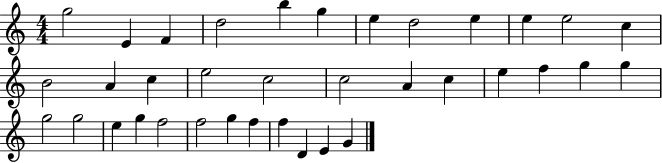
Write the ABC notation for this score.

X:1
T:
M:4/4
L:1/8
K:C
g4 E2 F2 | d4 b2 g2 | e2 d4 e2 | e2 e4 c2 |
B4 A2 c2 | e4 c4 | c4 A2 c2 | e2 f2 g2 g2 |
g4 g4 | e2 g2 f4 | f4 g2 f2 | f2 D2 E2 G2 |]